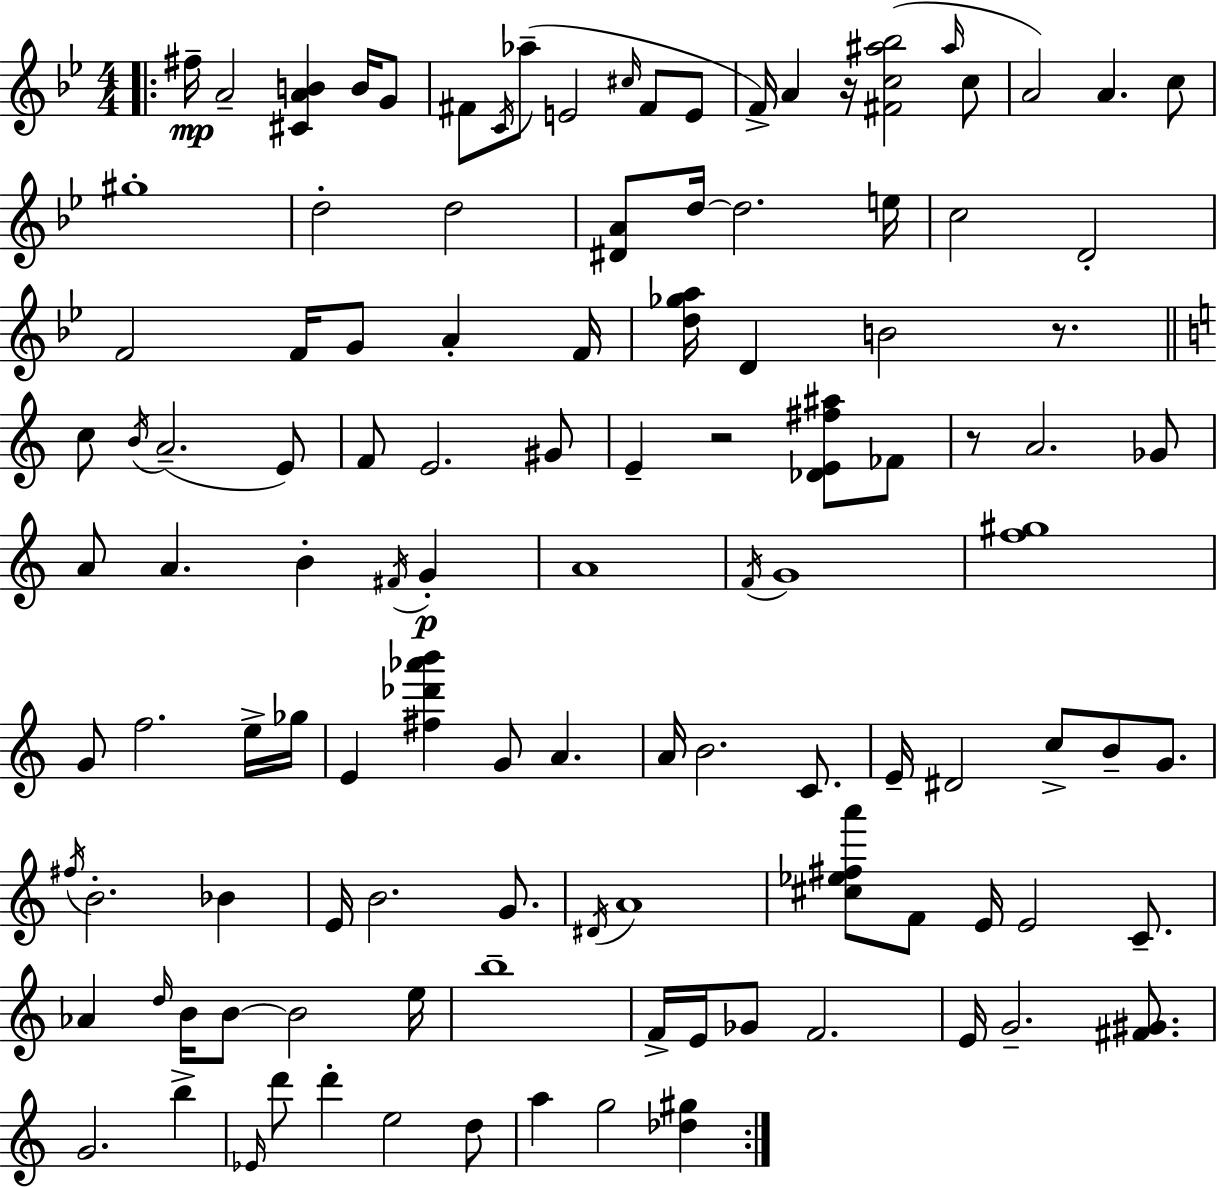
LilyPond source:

{
  \clef treble
  \numericTimeSignature
  \time 4/4
  \key bes \major
  \repeat volta 2 { \bar ".|:" fis''16--\mp a'2-- <cis' a' b'>4 b'16 g'8 | fis'8 \acciaccatura { c'16 } aes''8--( e'2 \grace { cis''16 } fis'8 e'8 | f'16->) a'4 r16 <fis' c'' ais'' bes''>2( \grace { ais''16 } c''8 | a'2) a'4. c''8 | \break gis''1-. | d''2-. d''2 | <dis' a'>8 d''16~ d''2. e''16 | c''2 d'2-. | \break f'2 f'16 g'8 a'4-. f'16 | <d'' ges'' a''>16 d'4 b'2 r8. | \bar "||" \break \key c \major c''8 \acciaccatura { b'16 }( a'2.-- e'8) | f'8 e'2. gis'8 | e'4-- r2 <des' e' fis'' ais''>8 fes'8 | r8 a'2. ges'8 | \break a'8 a'4. b'4-. \acciaccatura { fis'16 } g'4-.\p | a'1 | \acciaccatura { f'16 } g'1 | <f'' gis''>1 | \break g'8 f''2. e''16-> ges''16 | e'4 <fis'' des''' aes''' b'''>4 g'8 a'4. | a'16 b'2. c'8. | e'16-- dis'2 c''8-> b'8-- g'8. | \break \acciaccatura { fis''16 } b'2.-. bes'4 | e'16 b'2. g'8. | \acciaccatura { dis'16 } a'1 | <cis'' ees'' fis'' a'''>8 f'8 e'16 e'2 c'8.-- | \break aes'4 \grace { d''16 } b'16 b'8~ b'2 e''16 | b''1-- | f'16-> e'16 ges'8 f'2. | e'16 g'2.-- <fis' gis'>8. | \break g'2. b''4-> | \grace { ees'16 } d'''8 d'''4-. e''2 d''8 | a''4 g''2 <des'' gis''>4 | }
}